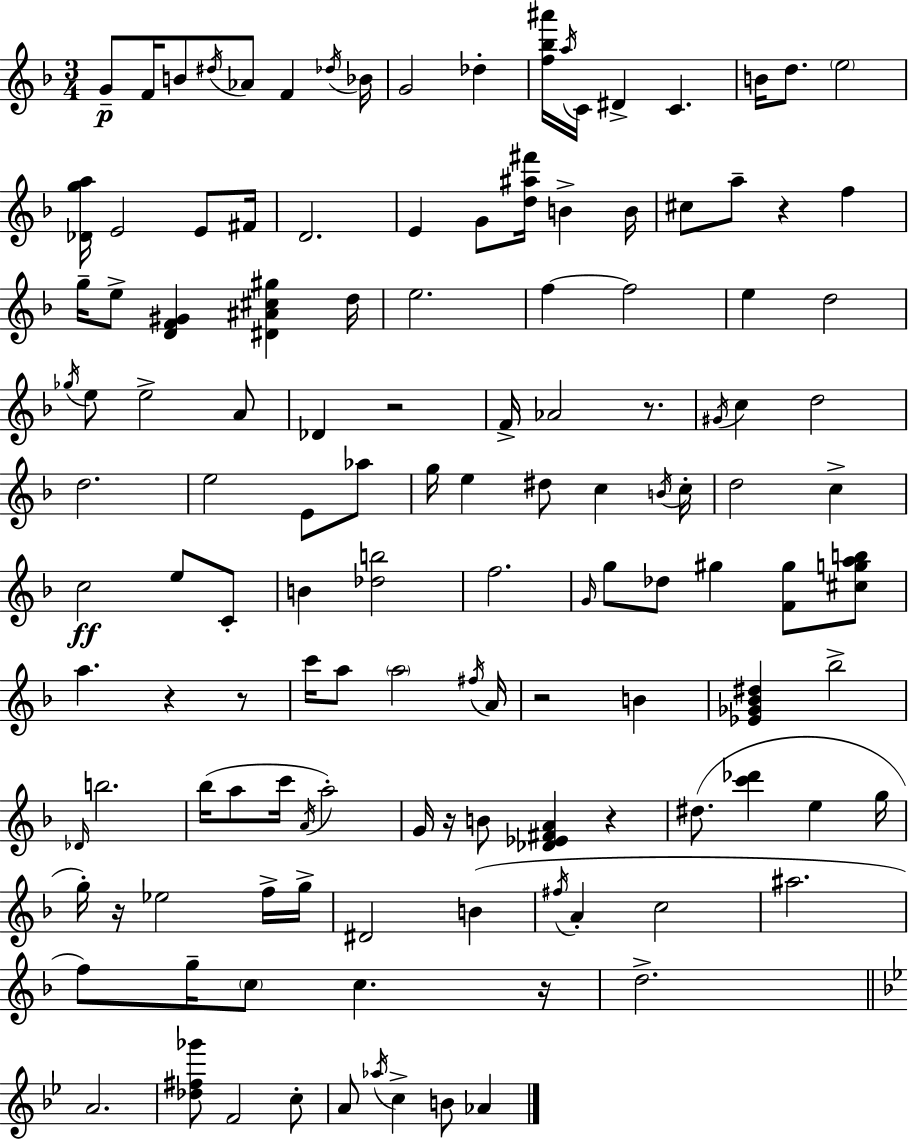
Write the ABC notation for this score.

X:1
T:
M:3/4
L:1/8
K:Dm
!p!!tenuto!G F/2 =B {/^d/2} _A F2 {/_d/2} _B/2 | G4 ._d2 | [fb^a']/2 {/=a/2} C/2 !accent!^D2 C3 | =B/2 d3/2 e4 |
[_Dga]/2 E4 E ^F/2 | D6 | E2 G [d^a^f']/2 !accent!=B2 =B/2 | ^c !tenuto!a z2 f2 |
!tenuto!g/2 !accent!e [DF^G]2 [^D^A^c^g]2 =d/2 | e6 | f2- f4 | e2 d4 |
{/_g/2} e !accent!e4 A | _D2 z4 | !accent!F/2 _A4 z3/2 | {/^G/2} c2 d4 |
d6 | e4 E _a | g/2 e2 ^d c2 {/=B/2} .c/2 | d4 !accent!c2 |
!ff!c4 e .C | =B2 [_d=b]4 | f6 | {G/2} g _d ^g2 [F^g] [^c=ga=b] |
a3 z2 z | c'/2 a a4 {/^f/2} A/2 | z4 =B2 | [_E_GB^d]2 !accent!b4 |
{_D/2} =b6 | (b/2 a c'/2 {/A/2} .a4) | G/2 z/2 =B [_D_E^FA]2 z2 | (^d3/2 [c'_d']2 e2 g/2 |
.g/2) z/2 _e4 !accent!f/2 !accent!g/2 | ^D4 (=B2 | {/^f/2} .A2 c4 | ^a6 |
f) !tenuto!g/2 c c3 z/2 | !accent!d6 ||
K:Bb
A6 | [_d^f_g'] =F4 .c | A {/_a/2} !accent!c2 =B _A2 |]